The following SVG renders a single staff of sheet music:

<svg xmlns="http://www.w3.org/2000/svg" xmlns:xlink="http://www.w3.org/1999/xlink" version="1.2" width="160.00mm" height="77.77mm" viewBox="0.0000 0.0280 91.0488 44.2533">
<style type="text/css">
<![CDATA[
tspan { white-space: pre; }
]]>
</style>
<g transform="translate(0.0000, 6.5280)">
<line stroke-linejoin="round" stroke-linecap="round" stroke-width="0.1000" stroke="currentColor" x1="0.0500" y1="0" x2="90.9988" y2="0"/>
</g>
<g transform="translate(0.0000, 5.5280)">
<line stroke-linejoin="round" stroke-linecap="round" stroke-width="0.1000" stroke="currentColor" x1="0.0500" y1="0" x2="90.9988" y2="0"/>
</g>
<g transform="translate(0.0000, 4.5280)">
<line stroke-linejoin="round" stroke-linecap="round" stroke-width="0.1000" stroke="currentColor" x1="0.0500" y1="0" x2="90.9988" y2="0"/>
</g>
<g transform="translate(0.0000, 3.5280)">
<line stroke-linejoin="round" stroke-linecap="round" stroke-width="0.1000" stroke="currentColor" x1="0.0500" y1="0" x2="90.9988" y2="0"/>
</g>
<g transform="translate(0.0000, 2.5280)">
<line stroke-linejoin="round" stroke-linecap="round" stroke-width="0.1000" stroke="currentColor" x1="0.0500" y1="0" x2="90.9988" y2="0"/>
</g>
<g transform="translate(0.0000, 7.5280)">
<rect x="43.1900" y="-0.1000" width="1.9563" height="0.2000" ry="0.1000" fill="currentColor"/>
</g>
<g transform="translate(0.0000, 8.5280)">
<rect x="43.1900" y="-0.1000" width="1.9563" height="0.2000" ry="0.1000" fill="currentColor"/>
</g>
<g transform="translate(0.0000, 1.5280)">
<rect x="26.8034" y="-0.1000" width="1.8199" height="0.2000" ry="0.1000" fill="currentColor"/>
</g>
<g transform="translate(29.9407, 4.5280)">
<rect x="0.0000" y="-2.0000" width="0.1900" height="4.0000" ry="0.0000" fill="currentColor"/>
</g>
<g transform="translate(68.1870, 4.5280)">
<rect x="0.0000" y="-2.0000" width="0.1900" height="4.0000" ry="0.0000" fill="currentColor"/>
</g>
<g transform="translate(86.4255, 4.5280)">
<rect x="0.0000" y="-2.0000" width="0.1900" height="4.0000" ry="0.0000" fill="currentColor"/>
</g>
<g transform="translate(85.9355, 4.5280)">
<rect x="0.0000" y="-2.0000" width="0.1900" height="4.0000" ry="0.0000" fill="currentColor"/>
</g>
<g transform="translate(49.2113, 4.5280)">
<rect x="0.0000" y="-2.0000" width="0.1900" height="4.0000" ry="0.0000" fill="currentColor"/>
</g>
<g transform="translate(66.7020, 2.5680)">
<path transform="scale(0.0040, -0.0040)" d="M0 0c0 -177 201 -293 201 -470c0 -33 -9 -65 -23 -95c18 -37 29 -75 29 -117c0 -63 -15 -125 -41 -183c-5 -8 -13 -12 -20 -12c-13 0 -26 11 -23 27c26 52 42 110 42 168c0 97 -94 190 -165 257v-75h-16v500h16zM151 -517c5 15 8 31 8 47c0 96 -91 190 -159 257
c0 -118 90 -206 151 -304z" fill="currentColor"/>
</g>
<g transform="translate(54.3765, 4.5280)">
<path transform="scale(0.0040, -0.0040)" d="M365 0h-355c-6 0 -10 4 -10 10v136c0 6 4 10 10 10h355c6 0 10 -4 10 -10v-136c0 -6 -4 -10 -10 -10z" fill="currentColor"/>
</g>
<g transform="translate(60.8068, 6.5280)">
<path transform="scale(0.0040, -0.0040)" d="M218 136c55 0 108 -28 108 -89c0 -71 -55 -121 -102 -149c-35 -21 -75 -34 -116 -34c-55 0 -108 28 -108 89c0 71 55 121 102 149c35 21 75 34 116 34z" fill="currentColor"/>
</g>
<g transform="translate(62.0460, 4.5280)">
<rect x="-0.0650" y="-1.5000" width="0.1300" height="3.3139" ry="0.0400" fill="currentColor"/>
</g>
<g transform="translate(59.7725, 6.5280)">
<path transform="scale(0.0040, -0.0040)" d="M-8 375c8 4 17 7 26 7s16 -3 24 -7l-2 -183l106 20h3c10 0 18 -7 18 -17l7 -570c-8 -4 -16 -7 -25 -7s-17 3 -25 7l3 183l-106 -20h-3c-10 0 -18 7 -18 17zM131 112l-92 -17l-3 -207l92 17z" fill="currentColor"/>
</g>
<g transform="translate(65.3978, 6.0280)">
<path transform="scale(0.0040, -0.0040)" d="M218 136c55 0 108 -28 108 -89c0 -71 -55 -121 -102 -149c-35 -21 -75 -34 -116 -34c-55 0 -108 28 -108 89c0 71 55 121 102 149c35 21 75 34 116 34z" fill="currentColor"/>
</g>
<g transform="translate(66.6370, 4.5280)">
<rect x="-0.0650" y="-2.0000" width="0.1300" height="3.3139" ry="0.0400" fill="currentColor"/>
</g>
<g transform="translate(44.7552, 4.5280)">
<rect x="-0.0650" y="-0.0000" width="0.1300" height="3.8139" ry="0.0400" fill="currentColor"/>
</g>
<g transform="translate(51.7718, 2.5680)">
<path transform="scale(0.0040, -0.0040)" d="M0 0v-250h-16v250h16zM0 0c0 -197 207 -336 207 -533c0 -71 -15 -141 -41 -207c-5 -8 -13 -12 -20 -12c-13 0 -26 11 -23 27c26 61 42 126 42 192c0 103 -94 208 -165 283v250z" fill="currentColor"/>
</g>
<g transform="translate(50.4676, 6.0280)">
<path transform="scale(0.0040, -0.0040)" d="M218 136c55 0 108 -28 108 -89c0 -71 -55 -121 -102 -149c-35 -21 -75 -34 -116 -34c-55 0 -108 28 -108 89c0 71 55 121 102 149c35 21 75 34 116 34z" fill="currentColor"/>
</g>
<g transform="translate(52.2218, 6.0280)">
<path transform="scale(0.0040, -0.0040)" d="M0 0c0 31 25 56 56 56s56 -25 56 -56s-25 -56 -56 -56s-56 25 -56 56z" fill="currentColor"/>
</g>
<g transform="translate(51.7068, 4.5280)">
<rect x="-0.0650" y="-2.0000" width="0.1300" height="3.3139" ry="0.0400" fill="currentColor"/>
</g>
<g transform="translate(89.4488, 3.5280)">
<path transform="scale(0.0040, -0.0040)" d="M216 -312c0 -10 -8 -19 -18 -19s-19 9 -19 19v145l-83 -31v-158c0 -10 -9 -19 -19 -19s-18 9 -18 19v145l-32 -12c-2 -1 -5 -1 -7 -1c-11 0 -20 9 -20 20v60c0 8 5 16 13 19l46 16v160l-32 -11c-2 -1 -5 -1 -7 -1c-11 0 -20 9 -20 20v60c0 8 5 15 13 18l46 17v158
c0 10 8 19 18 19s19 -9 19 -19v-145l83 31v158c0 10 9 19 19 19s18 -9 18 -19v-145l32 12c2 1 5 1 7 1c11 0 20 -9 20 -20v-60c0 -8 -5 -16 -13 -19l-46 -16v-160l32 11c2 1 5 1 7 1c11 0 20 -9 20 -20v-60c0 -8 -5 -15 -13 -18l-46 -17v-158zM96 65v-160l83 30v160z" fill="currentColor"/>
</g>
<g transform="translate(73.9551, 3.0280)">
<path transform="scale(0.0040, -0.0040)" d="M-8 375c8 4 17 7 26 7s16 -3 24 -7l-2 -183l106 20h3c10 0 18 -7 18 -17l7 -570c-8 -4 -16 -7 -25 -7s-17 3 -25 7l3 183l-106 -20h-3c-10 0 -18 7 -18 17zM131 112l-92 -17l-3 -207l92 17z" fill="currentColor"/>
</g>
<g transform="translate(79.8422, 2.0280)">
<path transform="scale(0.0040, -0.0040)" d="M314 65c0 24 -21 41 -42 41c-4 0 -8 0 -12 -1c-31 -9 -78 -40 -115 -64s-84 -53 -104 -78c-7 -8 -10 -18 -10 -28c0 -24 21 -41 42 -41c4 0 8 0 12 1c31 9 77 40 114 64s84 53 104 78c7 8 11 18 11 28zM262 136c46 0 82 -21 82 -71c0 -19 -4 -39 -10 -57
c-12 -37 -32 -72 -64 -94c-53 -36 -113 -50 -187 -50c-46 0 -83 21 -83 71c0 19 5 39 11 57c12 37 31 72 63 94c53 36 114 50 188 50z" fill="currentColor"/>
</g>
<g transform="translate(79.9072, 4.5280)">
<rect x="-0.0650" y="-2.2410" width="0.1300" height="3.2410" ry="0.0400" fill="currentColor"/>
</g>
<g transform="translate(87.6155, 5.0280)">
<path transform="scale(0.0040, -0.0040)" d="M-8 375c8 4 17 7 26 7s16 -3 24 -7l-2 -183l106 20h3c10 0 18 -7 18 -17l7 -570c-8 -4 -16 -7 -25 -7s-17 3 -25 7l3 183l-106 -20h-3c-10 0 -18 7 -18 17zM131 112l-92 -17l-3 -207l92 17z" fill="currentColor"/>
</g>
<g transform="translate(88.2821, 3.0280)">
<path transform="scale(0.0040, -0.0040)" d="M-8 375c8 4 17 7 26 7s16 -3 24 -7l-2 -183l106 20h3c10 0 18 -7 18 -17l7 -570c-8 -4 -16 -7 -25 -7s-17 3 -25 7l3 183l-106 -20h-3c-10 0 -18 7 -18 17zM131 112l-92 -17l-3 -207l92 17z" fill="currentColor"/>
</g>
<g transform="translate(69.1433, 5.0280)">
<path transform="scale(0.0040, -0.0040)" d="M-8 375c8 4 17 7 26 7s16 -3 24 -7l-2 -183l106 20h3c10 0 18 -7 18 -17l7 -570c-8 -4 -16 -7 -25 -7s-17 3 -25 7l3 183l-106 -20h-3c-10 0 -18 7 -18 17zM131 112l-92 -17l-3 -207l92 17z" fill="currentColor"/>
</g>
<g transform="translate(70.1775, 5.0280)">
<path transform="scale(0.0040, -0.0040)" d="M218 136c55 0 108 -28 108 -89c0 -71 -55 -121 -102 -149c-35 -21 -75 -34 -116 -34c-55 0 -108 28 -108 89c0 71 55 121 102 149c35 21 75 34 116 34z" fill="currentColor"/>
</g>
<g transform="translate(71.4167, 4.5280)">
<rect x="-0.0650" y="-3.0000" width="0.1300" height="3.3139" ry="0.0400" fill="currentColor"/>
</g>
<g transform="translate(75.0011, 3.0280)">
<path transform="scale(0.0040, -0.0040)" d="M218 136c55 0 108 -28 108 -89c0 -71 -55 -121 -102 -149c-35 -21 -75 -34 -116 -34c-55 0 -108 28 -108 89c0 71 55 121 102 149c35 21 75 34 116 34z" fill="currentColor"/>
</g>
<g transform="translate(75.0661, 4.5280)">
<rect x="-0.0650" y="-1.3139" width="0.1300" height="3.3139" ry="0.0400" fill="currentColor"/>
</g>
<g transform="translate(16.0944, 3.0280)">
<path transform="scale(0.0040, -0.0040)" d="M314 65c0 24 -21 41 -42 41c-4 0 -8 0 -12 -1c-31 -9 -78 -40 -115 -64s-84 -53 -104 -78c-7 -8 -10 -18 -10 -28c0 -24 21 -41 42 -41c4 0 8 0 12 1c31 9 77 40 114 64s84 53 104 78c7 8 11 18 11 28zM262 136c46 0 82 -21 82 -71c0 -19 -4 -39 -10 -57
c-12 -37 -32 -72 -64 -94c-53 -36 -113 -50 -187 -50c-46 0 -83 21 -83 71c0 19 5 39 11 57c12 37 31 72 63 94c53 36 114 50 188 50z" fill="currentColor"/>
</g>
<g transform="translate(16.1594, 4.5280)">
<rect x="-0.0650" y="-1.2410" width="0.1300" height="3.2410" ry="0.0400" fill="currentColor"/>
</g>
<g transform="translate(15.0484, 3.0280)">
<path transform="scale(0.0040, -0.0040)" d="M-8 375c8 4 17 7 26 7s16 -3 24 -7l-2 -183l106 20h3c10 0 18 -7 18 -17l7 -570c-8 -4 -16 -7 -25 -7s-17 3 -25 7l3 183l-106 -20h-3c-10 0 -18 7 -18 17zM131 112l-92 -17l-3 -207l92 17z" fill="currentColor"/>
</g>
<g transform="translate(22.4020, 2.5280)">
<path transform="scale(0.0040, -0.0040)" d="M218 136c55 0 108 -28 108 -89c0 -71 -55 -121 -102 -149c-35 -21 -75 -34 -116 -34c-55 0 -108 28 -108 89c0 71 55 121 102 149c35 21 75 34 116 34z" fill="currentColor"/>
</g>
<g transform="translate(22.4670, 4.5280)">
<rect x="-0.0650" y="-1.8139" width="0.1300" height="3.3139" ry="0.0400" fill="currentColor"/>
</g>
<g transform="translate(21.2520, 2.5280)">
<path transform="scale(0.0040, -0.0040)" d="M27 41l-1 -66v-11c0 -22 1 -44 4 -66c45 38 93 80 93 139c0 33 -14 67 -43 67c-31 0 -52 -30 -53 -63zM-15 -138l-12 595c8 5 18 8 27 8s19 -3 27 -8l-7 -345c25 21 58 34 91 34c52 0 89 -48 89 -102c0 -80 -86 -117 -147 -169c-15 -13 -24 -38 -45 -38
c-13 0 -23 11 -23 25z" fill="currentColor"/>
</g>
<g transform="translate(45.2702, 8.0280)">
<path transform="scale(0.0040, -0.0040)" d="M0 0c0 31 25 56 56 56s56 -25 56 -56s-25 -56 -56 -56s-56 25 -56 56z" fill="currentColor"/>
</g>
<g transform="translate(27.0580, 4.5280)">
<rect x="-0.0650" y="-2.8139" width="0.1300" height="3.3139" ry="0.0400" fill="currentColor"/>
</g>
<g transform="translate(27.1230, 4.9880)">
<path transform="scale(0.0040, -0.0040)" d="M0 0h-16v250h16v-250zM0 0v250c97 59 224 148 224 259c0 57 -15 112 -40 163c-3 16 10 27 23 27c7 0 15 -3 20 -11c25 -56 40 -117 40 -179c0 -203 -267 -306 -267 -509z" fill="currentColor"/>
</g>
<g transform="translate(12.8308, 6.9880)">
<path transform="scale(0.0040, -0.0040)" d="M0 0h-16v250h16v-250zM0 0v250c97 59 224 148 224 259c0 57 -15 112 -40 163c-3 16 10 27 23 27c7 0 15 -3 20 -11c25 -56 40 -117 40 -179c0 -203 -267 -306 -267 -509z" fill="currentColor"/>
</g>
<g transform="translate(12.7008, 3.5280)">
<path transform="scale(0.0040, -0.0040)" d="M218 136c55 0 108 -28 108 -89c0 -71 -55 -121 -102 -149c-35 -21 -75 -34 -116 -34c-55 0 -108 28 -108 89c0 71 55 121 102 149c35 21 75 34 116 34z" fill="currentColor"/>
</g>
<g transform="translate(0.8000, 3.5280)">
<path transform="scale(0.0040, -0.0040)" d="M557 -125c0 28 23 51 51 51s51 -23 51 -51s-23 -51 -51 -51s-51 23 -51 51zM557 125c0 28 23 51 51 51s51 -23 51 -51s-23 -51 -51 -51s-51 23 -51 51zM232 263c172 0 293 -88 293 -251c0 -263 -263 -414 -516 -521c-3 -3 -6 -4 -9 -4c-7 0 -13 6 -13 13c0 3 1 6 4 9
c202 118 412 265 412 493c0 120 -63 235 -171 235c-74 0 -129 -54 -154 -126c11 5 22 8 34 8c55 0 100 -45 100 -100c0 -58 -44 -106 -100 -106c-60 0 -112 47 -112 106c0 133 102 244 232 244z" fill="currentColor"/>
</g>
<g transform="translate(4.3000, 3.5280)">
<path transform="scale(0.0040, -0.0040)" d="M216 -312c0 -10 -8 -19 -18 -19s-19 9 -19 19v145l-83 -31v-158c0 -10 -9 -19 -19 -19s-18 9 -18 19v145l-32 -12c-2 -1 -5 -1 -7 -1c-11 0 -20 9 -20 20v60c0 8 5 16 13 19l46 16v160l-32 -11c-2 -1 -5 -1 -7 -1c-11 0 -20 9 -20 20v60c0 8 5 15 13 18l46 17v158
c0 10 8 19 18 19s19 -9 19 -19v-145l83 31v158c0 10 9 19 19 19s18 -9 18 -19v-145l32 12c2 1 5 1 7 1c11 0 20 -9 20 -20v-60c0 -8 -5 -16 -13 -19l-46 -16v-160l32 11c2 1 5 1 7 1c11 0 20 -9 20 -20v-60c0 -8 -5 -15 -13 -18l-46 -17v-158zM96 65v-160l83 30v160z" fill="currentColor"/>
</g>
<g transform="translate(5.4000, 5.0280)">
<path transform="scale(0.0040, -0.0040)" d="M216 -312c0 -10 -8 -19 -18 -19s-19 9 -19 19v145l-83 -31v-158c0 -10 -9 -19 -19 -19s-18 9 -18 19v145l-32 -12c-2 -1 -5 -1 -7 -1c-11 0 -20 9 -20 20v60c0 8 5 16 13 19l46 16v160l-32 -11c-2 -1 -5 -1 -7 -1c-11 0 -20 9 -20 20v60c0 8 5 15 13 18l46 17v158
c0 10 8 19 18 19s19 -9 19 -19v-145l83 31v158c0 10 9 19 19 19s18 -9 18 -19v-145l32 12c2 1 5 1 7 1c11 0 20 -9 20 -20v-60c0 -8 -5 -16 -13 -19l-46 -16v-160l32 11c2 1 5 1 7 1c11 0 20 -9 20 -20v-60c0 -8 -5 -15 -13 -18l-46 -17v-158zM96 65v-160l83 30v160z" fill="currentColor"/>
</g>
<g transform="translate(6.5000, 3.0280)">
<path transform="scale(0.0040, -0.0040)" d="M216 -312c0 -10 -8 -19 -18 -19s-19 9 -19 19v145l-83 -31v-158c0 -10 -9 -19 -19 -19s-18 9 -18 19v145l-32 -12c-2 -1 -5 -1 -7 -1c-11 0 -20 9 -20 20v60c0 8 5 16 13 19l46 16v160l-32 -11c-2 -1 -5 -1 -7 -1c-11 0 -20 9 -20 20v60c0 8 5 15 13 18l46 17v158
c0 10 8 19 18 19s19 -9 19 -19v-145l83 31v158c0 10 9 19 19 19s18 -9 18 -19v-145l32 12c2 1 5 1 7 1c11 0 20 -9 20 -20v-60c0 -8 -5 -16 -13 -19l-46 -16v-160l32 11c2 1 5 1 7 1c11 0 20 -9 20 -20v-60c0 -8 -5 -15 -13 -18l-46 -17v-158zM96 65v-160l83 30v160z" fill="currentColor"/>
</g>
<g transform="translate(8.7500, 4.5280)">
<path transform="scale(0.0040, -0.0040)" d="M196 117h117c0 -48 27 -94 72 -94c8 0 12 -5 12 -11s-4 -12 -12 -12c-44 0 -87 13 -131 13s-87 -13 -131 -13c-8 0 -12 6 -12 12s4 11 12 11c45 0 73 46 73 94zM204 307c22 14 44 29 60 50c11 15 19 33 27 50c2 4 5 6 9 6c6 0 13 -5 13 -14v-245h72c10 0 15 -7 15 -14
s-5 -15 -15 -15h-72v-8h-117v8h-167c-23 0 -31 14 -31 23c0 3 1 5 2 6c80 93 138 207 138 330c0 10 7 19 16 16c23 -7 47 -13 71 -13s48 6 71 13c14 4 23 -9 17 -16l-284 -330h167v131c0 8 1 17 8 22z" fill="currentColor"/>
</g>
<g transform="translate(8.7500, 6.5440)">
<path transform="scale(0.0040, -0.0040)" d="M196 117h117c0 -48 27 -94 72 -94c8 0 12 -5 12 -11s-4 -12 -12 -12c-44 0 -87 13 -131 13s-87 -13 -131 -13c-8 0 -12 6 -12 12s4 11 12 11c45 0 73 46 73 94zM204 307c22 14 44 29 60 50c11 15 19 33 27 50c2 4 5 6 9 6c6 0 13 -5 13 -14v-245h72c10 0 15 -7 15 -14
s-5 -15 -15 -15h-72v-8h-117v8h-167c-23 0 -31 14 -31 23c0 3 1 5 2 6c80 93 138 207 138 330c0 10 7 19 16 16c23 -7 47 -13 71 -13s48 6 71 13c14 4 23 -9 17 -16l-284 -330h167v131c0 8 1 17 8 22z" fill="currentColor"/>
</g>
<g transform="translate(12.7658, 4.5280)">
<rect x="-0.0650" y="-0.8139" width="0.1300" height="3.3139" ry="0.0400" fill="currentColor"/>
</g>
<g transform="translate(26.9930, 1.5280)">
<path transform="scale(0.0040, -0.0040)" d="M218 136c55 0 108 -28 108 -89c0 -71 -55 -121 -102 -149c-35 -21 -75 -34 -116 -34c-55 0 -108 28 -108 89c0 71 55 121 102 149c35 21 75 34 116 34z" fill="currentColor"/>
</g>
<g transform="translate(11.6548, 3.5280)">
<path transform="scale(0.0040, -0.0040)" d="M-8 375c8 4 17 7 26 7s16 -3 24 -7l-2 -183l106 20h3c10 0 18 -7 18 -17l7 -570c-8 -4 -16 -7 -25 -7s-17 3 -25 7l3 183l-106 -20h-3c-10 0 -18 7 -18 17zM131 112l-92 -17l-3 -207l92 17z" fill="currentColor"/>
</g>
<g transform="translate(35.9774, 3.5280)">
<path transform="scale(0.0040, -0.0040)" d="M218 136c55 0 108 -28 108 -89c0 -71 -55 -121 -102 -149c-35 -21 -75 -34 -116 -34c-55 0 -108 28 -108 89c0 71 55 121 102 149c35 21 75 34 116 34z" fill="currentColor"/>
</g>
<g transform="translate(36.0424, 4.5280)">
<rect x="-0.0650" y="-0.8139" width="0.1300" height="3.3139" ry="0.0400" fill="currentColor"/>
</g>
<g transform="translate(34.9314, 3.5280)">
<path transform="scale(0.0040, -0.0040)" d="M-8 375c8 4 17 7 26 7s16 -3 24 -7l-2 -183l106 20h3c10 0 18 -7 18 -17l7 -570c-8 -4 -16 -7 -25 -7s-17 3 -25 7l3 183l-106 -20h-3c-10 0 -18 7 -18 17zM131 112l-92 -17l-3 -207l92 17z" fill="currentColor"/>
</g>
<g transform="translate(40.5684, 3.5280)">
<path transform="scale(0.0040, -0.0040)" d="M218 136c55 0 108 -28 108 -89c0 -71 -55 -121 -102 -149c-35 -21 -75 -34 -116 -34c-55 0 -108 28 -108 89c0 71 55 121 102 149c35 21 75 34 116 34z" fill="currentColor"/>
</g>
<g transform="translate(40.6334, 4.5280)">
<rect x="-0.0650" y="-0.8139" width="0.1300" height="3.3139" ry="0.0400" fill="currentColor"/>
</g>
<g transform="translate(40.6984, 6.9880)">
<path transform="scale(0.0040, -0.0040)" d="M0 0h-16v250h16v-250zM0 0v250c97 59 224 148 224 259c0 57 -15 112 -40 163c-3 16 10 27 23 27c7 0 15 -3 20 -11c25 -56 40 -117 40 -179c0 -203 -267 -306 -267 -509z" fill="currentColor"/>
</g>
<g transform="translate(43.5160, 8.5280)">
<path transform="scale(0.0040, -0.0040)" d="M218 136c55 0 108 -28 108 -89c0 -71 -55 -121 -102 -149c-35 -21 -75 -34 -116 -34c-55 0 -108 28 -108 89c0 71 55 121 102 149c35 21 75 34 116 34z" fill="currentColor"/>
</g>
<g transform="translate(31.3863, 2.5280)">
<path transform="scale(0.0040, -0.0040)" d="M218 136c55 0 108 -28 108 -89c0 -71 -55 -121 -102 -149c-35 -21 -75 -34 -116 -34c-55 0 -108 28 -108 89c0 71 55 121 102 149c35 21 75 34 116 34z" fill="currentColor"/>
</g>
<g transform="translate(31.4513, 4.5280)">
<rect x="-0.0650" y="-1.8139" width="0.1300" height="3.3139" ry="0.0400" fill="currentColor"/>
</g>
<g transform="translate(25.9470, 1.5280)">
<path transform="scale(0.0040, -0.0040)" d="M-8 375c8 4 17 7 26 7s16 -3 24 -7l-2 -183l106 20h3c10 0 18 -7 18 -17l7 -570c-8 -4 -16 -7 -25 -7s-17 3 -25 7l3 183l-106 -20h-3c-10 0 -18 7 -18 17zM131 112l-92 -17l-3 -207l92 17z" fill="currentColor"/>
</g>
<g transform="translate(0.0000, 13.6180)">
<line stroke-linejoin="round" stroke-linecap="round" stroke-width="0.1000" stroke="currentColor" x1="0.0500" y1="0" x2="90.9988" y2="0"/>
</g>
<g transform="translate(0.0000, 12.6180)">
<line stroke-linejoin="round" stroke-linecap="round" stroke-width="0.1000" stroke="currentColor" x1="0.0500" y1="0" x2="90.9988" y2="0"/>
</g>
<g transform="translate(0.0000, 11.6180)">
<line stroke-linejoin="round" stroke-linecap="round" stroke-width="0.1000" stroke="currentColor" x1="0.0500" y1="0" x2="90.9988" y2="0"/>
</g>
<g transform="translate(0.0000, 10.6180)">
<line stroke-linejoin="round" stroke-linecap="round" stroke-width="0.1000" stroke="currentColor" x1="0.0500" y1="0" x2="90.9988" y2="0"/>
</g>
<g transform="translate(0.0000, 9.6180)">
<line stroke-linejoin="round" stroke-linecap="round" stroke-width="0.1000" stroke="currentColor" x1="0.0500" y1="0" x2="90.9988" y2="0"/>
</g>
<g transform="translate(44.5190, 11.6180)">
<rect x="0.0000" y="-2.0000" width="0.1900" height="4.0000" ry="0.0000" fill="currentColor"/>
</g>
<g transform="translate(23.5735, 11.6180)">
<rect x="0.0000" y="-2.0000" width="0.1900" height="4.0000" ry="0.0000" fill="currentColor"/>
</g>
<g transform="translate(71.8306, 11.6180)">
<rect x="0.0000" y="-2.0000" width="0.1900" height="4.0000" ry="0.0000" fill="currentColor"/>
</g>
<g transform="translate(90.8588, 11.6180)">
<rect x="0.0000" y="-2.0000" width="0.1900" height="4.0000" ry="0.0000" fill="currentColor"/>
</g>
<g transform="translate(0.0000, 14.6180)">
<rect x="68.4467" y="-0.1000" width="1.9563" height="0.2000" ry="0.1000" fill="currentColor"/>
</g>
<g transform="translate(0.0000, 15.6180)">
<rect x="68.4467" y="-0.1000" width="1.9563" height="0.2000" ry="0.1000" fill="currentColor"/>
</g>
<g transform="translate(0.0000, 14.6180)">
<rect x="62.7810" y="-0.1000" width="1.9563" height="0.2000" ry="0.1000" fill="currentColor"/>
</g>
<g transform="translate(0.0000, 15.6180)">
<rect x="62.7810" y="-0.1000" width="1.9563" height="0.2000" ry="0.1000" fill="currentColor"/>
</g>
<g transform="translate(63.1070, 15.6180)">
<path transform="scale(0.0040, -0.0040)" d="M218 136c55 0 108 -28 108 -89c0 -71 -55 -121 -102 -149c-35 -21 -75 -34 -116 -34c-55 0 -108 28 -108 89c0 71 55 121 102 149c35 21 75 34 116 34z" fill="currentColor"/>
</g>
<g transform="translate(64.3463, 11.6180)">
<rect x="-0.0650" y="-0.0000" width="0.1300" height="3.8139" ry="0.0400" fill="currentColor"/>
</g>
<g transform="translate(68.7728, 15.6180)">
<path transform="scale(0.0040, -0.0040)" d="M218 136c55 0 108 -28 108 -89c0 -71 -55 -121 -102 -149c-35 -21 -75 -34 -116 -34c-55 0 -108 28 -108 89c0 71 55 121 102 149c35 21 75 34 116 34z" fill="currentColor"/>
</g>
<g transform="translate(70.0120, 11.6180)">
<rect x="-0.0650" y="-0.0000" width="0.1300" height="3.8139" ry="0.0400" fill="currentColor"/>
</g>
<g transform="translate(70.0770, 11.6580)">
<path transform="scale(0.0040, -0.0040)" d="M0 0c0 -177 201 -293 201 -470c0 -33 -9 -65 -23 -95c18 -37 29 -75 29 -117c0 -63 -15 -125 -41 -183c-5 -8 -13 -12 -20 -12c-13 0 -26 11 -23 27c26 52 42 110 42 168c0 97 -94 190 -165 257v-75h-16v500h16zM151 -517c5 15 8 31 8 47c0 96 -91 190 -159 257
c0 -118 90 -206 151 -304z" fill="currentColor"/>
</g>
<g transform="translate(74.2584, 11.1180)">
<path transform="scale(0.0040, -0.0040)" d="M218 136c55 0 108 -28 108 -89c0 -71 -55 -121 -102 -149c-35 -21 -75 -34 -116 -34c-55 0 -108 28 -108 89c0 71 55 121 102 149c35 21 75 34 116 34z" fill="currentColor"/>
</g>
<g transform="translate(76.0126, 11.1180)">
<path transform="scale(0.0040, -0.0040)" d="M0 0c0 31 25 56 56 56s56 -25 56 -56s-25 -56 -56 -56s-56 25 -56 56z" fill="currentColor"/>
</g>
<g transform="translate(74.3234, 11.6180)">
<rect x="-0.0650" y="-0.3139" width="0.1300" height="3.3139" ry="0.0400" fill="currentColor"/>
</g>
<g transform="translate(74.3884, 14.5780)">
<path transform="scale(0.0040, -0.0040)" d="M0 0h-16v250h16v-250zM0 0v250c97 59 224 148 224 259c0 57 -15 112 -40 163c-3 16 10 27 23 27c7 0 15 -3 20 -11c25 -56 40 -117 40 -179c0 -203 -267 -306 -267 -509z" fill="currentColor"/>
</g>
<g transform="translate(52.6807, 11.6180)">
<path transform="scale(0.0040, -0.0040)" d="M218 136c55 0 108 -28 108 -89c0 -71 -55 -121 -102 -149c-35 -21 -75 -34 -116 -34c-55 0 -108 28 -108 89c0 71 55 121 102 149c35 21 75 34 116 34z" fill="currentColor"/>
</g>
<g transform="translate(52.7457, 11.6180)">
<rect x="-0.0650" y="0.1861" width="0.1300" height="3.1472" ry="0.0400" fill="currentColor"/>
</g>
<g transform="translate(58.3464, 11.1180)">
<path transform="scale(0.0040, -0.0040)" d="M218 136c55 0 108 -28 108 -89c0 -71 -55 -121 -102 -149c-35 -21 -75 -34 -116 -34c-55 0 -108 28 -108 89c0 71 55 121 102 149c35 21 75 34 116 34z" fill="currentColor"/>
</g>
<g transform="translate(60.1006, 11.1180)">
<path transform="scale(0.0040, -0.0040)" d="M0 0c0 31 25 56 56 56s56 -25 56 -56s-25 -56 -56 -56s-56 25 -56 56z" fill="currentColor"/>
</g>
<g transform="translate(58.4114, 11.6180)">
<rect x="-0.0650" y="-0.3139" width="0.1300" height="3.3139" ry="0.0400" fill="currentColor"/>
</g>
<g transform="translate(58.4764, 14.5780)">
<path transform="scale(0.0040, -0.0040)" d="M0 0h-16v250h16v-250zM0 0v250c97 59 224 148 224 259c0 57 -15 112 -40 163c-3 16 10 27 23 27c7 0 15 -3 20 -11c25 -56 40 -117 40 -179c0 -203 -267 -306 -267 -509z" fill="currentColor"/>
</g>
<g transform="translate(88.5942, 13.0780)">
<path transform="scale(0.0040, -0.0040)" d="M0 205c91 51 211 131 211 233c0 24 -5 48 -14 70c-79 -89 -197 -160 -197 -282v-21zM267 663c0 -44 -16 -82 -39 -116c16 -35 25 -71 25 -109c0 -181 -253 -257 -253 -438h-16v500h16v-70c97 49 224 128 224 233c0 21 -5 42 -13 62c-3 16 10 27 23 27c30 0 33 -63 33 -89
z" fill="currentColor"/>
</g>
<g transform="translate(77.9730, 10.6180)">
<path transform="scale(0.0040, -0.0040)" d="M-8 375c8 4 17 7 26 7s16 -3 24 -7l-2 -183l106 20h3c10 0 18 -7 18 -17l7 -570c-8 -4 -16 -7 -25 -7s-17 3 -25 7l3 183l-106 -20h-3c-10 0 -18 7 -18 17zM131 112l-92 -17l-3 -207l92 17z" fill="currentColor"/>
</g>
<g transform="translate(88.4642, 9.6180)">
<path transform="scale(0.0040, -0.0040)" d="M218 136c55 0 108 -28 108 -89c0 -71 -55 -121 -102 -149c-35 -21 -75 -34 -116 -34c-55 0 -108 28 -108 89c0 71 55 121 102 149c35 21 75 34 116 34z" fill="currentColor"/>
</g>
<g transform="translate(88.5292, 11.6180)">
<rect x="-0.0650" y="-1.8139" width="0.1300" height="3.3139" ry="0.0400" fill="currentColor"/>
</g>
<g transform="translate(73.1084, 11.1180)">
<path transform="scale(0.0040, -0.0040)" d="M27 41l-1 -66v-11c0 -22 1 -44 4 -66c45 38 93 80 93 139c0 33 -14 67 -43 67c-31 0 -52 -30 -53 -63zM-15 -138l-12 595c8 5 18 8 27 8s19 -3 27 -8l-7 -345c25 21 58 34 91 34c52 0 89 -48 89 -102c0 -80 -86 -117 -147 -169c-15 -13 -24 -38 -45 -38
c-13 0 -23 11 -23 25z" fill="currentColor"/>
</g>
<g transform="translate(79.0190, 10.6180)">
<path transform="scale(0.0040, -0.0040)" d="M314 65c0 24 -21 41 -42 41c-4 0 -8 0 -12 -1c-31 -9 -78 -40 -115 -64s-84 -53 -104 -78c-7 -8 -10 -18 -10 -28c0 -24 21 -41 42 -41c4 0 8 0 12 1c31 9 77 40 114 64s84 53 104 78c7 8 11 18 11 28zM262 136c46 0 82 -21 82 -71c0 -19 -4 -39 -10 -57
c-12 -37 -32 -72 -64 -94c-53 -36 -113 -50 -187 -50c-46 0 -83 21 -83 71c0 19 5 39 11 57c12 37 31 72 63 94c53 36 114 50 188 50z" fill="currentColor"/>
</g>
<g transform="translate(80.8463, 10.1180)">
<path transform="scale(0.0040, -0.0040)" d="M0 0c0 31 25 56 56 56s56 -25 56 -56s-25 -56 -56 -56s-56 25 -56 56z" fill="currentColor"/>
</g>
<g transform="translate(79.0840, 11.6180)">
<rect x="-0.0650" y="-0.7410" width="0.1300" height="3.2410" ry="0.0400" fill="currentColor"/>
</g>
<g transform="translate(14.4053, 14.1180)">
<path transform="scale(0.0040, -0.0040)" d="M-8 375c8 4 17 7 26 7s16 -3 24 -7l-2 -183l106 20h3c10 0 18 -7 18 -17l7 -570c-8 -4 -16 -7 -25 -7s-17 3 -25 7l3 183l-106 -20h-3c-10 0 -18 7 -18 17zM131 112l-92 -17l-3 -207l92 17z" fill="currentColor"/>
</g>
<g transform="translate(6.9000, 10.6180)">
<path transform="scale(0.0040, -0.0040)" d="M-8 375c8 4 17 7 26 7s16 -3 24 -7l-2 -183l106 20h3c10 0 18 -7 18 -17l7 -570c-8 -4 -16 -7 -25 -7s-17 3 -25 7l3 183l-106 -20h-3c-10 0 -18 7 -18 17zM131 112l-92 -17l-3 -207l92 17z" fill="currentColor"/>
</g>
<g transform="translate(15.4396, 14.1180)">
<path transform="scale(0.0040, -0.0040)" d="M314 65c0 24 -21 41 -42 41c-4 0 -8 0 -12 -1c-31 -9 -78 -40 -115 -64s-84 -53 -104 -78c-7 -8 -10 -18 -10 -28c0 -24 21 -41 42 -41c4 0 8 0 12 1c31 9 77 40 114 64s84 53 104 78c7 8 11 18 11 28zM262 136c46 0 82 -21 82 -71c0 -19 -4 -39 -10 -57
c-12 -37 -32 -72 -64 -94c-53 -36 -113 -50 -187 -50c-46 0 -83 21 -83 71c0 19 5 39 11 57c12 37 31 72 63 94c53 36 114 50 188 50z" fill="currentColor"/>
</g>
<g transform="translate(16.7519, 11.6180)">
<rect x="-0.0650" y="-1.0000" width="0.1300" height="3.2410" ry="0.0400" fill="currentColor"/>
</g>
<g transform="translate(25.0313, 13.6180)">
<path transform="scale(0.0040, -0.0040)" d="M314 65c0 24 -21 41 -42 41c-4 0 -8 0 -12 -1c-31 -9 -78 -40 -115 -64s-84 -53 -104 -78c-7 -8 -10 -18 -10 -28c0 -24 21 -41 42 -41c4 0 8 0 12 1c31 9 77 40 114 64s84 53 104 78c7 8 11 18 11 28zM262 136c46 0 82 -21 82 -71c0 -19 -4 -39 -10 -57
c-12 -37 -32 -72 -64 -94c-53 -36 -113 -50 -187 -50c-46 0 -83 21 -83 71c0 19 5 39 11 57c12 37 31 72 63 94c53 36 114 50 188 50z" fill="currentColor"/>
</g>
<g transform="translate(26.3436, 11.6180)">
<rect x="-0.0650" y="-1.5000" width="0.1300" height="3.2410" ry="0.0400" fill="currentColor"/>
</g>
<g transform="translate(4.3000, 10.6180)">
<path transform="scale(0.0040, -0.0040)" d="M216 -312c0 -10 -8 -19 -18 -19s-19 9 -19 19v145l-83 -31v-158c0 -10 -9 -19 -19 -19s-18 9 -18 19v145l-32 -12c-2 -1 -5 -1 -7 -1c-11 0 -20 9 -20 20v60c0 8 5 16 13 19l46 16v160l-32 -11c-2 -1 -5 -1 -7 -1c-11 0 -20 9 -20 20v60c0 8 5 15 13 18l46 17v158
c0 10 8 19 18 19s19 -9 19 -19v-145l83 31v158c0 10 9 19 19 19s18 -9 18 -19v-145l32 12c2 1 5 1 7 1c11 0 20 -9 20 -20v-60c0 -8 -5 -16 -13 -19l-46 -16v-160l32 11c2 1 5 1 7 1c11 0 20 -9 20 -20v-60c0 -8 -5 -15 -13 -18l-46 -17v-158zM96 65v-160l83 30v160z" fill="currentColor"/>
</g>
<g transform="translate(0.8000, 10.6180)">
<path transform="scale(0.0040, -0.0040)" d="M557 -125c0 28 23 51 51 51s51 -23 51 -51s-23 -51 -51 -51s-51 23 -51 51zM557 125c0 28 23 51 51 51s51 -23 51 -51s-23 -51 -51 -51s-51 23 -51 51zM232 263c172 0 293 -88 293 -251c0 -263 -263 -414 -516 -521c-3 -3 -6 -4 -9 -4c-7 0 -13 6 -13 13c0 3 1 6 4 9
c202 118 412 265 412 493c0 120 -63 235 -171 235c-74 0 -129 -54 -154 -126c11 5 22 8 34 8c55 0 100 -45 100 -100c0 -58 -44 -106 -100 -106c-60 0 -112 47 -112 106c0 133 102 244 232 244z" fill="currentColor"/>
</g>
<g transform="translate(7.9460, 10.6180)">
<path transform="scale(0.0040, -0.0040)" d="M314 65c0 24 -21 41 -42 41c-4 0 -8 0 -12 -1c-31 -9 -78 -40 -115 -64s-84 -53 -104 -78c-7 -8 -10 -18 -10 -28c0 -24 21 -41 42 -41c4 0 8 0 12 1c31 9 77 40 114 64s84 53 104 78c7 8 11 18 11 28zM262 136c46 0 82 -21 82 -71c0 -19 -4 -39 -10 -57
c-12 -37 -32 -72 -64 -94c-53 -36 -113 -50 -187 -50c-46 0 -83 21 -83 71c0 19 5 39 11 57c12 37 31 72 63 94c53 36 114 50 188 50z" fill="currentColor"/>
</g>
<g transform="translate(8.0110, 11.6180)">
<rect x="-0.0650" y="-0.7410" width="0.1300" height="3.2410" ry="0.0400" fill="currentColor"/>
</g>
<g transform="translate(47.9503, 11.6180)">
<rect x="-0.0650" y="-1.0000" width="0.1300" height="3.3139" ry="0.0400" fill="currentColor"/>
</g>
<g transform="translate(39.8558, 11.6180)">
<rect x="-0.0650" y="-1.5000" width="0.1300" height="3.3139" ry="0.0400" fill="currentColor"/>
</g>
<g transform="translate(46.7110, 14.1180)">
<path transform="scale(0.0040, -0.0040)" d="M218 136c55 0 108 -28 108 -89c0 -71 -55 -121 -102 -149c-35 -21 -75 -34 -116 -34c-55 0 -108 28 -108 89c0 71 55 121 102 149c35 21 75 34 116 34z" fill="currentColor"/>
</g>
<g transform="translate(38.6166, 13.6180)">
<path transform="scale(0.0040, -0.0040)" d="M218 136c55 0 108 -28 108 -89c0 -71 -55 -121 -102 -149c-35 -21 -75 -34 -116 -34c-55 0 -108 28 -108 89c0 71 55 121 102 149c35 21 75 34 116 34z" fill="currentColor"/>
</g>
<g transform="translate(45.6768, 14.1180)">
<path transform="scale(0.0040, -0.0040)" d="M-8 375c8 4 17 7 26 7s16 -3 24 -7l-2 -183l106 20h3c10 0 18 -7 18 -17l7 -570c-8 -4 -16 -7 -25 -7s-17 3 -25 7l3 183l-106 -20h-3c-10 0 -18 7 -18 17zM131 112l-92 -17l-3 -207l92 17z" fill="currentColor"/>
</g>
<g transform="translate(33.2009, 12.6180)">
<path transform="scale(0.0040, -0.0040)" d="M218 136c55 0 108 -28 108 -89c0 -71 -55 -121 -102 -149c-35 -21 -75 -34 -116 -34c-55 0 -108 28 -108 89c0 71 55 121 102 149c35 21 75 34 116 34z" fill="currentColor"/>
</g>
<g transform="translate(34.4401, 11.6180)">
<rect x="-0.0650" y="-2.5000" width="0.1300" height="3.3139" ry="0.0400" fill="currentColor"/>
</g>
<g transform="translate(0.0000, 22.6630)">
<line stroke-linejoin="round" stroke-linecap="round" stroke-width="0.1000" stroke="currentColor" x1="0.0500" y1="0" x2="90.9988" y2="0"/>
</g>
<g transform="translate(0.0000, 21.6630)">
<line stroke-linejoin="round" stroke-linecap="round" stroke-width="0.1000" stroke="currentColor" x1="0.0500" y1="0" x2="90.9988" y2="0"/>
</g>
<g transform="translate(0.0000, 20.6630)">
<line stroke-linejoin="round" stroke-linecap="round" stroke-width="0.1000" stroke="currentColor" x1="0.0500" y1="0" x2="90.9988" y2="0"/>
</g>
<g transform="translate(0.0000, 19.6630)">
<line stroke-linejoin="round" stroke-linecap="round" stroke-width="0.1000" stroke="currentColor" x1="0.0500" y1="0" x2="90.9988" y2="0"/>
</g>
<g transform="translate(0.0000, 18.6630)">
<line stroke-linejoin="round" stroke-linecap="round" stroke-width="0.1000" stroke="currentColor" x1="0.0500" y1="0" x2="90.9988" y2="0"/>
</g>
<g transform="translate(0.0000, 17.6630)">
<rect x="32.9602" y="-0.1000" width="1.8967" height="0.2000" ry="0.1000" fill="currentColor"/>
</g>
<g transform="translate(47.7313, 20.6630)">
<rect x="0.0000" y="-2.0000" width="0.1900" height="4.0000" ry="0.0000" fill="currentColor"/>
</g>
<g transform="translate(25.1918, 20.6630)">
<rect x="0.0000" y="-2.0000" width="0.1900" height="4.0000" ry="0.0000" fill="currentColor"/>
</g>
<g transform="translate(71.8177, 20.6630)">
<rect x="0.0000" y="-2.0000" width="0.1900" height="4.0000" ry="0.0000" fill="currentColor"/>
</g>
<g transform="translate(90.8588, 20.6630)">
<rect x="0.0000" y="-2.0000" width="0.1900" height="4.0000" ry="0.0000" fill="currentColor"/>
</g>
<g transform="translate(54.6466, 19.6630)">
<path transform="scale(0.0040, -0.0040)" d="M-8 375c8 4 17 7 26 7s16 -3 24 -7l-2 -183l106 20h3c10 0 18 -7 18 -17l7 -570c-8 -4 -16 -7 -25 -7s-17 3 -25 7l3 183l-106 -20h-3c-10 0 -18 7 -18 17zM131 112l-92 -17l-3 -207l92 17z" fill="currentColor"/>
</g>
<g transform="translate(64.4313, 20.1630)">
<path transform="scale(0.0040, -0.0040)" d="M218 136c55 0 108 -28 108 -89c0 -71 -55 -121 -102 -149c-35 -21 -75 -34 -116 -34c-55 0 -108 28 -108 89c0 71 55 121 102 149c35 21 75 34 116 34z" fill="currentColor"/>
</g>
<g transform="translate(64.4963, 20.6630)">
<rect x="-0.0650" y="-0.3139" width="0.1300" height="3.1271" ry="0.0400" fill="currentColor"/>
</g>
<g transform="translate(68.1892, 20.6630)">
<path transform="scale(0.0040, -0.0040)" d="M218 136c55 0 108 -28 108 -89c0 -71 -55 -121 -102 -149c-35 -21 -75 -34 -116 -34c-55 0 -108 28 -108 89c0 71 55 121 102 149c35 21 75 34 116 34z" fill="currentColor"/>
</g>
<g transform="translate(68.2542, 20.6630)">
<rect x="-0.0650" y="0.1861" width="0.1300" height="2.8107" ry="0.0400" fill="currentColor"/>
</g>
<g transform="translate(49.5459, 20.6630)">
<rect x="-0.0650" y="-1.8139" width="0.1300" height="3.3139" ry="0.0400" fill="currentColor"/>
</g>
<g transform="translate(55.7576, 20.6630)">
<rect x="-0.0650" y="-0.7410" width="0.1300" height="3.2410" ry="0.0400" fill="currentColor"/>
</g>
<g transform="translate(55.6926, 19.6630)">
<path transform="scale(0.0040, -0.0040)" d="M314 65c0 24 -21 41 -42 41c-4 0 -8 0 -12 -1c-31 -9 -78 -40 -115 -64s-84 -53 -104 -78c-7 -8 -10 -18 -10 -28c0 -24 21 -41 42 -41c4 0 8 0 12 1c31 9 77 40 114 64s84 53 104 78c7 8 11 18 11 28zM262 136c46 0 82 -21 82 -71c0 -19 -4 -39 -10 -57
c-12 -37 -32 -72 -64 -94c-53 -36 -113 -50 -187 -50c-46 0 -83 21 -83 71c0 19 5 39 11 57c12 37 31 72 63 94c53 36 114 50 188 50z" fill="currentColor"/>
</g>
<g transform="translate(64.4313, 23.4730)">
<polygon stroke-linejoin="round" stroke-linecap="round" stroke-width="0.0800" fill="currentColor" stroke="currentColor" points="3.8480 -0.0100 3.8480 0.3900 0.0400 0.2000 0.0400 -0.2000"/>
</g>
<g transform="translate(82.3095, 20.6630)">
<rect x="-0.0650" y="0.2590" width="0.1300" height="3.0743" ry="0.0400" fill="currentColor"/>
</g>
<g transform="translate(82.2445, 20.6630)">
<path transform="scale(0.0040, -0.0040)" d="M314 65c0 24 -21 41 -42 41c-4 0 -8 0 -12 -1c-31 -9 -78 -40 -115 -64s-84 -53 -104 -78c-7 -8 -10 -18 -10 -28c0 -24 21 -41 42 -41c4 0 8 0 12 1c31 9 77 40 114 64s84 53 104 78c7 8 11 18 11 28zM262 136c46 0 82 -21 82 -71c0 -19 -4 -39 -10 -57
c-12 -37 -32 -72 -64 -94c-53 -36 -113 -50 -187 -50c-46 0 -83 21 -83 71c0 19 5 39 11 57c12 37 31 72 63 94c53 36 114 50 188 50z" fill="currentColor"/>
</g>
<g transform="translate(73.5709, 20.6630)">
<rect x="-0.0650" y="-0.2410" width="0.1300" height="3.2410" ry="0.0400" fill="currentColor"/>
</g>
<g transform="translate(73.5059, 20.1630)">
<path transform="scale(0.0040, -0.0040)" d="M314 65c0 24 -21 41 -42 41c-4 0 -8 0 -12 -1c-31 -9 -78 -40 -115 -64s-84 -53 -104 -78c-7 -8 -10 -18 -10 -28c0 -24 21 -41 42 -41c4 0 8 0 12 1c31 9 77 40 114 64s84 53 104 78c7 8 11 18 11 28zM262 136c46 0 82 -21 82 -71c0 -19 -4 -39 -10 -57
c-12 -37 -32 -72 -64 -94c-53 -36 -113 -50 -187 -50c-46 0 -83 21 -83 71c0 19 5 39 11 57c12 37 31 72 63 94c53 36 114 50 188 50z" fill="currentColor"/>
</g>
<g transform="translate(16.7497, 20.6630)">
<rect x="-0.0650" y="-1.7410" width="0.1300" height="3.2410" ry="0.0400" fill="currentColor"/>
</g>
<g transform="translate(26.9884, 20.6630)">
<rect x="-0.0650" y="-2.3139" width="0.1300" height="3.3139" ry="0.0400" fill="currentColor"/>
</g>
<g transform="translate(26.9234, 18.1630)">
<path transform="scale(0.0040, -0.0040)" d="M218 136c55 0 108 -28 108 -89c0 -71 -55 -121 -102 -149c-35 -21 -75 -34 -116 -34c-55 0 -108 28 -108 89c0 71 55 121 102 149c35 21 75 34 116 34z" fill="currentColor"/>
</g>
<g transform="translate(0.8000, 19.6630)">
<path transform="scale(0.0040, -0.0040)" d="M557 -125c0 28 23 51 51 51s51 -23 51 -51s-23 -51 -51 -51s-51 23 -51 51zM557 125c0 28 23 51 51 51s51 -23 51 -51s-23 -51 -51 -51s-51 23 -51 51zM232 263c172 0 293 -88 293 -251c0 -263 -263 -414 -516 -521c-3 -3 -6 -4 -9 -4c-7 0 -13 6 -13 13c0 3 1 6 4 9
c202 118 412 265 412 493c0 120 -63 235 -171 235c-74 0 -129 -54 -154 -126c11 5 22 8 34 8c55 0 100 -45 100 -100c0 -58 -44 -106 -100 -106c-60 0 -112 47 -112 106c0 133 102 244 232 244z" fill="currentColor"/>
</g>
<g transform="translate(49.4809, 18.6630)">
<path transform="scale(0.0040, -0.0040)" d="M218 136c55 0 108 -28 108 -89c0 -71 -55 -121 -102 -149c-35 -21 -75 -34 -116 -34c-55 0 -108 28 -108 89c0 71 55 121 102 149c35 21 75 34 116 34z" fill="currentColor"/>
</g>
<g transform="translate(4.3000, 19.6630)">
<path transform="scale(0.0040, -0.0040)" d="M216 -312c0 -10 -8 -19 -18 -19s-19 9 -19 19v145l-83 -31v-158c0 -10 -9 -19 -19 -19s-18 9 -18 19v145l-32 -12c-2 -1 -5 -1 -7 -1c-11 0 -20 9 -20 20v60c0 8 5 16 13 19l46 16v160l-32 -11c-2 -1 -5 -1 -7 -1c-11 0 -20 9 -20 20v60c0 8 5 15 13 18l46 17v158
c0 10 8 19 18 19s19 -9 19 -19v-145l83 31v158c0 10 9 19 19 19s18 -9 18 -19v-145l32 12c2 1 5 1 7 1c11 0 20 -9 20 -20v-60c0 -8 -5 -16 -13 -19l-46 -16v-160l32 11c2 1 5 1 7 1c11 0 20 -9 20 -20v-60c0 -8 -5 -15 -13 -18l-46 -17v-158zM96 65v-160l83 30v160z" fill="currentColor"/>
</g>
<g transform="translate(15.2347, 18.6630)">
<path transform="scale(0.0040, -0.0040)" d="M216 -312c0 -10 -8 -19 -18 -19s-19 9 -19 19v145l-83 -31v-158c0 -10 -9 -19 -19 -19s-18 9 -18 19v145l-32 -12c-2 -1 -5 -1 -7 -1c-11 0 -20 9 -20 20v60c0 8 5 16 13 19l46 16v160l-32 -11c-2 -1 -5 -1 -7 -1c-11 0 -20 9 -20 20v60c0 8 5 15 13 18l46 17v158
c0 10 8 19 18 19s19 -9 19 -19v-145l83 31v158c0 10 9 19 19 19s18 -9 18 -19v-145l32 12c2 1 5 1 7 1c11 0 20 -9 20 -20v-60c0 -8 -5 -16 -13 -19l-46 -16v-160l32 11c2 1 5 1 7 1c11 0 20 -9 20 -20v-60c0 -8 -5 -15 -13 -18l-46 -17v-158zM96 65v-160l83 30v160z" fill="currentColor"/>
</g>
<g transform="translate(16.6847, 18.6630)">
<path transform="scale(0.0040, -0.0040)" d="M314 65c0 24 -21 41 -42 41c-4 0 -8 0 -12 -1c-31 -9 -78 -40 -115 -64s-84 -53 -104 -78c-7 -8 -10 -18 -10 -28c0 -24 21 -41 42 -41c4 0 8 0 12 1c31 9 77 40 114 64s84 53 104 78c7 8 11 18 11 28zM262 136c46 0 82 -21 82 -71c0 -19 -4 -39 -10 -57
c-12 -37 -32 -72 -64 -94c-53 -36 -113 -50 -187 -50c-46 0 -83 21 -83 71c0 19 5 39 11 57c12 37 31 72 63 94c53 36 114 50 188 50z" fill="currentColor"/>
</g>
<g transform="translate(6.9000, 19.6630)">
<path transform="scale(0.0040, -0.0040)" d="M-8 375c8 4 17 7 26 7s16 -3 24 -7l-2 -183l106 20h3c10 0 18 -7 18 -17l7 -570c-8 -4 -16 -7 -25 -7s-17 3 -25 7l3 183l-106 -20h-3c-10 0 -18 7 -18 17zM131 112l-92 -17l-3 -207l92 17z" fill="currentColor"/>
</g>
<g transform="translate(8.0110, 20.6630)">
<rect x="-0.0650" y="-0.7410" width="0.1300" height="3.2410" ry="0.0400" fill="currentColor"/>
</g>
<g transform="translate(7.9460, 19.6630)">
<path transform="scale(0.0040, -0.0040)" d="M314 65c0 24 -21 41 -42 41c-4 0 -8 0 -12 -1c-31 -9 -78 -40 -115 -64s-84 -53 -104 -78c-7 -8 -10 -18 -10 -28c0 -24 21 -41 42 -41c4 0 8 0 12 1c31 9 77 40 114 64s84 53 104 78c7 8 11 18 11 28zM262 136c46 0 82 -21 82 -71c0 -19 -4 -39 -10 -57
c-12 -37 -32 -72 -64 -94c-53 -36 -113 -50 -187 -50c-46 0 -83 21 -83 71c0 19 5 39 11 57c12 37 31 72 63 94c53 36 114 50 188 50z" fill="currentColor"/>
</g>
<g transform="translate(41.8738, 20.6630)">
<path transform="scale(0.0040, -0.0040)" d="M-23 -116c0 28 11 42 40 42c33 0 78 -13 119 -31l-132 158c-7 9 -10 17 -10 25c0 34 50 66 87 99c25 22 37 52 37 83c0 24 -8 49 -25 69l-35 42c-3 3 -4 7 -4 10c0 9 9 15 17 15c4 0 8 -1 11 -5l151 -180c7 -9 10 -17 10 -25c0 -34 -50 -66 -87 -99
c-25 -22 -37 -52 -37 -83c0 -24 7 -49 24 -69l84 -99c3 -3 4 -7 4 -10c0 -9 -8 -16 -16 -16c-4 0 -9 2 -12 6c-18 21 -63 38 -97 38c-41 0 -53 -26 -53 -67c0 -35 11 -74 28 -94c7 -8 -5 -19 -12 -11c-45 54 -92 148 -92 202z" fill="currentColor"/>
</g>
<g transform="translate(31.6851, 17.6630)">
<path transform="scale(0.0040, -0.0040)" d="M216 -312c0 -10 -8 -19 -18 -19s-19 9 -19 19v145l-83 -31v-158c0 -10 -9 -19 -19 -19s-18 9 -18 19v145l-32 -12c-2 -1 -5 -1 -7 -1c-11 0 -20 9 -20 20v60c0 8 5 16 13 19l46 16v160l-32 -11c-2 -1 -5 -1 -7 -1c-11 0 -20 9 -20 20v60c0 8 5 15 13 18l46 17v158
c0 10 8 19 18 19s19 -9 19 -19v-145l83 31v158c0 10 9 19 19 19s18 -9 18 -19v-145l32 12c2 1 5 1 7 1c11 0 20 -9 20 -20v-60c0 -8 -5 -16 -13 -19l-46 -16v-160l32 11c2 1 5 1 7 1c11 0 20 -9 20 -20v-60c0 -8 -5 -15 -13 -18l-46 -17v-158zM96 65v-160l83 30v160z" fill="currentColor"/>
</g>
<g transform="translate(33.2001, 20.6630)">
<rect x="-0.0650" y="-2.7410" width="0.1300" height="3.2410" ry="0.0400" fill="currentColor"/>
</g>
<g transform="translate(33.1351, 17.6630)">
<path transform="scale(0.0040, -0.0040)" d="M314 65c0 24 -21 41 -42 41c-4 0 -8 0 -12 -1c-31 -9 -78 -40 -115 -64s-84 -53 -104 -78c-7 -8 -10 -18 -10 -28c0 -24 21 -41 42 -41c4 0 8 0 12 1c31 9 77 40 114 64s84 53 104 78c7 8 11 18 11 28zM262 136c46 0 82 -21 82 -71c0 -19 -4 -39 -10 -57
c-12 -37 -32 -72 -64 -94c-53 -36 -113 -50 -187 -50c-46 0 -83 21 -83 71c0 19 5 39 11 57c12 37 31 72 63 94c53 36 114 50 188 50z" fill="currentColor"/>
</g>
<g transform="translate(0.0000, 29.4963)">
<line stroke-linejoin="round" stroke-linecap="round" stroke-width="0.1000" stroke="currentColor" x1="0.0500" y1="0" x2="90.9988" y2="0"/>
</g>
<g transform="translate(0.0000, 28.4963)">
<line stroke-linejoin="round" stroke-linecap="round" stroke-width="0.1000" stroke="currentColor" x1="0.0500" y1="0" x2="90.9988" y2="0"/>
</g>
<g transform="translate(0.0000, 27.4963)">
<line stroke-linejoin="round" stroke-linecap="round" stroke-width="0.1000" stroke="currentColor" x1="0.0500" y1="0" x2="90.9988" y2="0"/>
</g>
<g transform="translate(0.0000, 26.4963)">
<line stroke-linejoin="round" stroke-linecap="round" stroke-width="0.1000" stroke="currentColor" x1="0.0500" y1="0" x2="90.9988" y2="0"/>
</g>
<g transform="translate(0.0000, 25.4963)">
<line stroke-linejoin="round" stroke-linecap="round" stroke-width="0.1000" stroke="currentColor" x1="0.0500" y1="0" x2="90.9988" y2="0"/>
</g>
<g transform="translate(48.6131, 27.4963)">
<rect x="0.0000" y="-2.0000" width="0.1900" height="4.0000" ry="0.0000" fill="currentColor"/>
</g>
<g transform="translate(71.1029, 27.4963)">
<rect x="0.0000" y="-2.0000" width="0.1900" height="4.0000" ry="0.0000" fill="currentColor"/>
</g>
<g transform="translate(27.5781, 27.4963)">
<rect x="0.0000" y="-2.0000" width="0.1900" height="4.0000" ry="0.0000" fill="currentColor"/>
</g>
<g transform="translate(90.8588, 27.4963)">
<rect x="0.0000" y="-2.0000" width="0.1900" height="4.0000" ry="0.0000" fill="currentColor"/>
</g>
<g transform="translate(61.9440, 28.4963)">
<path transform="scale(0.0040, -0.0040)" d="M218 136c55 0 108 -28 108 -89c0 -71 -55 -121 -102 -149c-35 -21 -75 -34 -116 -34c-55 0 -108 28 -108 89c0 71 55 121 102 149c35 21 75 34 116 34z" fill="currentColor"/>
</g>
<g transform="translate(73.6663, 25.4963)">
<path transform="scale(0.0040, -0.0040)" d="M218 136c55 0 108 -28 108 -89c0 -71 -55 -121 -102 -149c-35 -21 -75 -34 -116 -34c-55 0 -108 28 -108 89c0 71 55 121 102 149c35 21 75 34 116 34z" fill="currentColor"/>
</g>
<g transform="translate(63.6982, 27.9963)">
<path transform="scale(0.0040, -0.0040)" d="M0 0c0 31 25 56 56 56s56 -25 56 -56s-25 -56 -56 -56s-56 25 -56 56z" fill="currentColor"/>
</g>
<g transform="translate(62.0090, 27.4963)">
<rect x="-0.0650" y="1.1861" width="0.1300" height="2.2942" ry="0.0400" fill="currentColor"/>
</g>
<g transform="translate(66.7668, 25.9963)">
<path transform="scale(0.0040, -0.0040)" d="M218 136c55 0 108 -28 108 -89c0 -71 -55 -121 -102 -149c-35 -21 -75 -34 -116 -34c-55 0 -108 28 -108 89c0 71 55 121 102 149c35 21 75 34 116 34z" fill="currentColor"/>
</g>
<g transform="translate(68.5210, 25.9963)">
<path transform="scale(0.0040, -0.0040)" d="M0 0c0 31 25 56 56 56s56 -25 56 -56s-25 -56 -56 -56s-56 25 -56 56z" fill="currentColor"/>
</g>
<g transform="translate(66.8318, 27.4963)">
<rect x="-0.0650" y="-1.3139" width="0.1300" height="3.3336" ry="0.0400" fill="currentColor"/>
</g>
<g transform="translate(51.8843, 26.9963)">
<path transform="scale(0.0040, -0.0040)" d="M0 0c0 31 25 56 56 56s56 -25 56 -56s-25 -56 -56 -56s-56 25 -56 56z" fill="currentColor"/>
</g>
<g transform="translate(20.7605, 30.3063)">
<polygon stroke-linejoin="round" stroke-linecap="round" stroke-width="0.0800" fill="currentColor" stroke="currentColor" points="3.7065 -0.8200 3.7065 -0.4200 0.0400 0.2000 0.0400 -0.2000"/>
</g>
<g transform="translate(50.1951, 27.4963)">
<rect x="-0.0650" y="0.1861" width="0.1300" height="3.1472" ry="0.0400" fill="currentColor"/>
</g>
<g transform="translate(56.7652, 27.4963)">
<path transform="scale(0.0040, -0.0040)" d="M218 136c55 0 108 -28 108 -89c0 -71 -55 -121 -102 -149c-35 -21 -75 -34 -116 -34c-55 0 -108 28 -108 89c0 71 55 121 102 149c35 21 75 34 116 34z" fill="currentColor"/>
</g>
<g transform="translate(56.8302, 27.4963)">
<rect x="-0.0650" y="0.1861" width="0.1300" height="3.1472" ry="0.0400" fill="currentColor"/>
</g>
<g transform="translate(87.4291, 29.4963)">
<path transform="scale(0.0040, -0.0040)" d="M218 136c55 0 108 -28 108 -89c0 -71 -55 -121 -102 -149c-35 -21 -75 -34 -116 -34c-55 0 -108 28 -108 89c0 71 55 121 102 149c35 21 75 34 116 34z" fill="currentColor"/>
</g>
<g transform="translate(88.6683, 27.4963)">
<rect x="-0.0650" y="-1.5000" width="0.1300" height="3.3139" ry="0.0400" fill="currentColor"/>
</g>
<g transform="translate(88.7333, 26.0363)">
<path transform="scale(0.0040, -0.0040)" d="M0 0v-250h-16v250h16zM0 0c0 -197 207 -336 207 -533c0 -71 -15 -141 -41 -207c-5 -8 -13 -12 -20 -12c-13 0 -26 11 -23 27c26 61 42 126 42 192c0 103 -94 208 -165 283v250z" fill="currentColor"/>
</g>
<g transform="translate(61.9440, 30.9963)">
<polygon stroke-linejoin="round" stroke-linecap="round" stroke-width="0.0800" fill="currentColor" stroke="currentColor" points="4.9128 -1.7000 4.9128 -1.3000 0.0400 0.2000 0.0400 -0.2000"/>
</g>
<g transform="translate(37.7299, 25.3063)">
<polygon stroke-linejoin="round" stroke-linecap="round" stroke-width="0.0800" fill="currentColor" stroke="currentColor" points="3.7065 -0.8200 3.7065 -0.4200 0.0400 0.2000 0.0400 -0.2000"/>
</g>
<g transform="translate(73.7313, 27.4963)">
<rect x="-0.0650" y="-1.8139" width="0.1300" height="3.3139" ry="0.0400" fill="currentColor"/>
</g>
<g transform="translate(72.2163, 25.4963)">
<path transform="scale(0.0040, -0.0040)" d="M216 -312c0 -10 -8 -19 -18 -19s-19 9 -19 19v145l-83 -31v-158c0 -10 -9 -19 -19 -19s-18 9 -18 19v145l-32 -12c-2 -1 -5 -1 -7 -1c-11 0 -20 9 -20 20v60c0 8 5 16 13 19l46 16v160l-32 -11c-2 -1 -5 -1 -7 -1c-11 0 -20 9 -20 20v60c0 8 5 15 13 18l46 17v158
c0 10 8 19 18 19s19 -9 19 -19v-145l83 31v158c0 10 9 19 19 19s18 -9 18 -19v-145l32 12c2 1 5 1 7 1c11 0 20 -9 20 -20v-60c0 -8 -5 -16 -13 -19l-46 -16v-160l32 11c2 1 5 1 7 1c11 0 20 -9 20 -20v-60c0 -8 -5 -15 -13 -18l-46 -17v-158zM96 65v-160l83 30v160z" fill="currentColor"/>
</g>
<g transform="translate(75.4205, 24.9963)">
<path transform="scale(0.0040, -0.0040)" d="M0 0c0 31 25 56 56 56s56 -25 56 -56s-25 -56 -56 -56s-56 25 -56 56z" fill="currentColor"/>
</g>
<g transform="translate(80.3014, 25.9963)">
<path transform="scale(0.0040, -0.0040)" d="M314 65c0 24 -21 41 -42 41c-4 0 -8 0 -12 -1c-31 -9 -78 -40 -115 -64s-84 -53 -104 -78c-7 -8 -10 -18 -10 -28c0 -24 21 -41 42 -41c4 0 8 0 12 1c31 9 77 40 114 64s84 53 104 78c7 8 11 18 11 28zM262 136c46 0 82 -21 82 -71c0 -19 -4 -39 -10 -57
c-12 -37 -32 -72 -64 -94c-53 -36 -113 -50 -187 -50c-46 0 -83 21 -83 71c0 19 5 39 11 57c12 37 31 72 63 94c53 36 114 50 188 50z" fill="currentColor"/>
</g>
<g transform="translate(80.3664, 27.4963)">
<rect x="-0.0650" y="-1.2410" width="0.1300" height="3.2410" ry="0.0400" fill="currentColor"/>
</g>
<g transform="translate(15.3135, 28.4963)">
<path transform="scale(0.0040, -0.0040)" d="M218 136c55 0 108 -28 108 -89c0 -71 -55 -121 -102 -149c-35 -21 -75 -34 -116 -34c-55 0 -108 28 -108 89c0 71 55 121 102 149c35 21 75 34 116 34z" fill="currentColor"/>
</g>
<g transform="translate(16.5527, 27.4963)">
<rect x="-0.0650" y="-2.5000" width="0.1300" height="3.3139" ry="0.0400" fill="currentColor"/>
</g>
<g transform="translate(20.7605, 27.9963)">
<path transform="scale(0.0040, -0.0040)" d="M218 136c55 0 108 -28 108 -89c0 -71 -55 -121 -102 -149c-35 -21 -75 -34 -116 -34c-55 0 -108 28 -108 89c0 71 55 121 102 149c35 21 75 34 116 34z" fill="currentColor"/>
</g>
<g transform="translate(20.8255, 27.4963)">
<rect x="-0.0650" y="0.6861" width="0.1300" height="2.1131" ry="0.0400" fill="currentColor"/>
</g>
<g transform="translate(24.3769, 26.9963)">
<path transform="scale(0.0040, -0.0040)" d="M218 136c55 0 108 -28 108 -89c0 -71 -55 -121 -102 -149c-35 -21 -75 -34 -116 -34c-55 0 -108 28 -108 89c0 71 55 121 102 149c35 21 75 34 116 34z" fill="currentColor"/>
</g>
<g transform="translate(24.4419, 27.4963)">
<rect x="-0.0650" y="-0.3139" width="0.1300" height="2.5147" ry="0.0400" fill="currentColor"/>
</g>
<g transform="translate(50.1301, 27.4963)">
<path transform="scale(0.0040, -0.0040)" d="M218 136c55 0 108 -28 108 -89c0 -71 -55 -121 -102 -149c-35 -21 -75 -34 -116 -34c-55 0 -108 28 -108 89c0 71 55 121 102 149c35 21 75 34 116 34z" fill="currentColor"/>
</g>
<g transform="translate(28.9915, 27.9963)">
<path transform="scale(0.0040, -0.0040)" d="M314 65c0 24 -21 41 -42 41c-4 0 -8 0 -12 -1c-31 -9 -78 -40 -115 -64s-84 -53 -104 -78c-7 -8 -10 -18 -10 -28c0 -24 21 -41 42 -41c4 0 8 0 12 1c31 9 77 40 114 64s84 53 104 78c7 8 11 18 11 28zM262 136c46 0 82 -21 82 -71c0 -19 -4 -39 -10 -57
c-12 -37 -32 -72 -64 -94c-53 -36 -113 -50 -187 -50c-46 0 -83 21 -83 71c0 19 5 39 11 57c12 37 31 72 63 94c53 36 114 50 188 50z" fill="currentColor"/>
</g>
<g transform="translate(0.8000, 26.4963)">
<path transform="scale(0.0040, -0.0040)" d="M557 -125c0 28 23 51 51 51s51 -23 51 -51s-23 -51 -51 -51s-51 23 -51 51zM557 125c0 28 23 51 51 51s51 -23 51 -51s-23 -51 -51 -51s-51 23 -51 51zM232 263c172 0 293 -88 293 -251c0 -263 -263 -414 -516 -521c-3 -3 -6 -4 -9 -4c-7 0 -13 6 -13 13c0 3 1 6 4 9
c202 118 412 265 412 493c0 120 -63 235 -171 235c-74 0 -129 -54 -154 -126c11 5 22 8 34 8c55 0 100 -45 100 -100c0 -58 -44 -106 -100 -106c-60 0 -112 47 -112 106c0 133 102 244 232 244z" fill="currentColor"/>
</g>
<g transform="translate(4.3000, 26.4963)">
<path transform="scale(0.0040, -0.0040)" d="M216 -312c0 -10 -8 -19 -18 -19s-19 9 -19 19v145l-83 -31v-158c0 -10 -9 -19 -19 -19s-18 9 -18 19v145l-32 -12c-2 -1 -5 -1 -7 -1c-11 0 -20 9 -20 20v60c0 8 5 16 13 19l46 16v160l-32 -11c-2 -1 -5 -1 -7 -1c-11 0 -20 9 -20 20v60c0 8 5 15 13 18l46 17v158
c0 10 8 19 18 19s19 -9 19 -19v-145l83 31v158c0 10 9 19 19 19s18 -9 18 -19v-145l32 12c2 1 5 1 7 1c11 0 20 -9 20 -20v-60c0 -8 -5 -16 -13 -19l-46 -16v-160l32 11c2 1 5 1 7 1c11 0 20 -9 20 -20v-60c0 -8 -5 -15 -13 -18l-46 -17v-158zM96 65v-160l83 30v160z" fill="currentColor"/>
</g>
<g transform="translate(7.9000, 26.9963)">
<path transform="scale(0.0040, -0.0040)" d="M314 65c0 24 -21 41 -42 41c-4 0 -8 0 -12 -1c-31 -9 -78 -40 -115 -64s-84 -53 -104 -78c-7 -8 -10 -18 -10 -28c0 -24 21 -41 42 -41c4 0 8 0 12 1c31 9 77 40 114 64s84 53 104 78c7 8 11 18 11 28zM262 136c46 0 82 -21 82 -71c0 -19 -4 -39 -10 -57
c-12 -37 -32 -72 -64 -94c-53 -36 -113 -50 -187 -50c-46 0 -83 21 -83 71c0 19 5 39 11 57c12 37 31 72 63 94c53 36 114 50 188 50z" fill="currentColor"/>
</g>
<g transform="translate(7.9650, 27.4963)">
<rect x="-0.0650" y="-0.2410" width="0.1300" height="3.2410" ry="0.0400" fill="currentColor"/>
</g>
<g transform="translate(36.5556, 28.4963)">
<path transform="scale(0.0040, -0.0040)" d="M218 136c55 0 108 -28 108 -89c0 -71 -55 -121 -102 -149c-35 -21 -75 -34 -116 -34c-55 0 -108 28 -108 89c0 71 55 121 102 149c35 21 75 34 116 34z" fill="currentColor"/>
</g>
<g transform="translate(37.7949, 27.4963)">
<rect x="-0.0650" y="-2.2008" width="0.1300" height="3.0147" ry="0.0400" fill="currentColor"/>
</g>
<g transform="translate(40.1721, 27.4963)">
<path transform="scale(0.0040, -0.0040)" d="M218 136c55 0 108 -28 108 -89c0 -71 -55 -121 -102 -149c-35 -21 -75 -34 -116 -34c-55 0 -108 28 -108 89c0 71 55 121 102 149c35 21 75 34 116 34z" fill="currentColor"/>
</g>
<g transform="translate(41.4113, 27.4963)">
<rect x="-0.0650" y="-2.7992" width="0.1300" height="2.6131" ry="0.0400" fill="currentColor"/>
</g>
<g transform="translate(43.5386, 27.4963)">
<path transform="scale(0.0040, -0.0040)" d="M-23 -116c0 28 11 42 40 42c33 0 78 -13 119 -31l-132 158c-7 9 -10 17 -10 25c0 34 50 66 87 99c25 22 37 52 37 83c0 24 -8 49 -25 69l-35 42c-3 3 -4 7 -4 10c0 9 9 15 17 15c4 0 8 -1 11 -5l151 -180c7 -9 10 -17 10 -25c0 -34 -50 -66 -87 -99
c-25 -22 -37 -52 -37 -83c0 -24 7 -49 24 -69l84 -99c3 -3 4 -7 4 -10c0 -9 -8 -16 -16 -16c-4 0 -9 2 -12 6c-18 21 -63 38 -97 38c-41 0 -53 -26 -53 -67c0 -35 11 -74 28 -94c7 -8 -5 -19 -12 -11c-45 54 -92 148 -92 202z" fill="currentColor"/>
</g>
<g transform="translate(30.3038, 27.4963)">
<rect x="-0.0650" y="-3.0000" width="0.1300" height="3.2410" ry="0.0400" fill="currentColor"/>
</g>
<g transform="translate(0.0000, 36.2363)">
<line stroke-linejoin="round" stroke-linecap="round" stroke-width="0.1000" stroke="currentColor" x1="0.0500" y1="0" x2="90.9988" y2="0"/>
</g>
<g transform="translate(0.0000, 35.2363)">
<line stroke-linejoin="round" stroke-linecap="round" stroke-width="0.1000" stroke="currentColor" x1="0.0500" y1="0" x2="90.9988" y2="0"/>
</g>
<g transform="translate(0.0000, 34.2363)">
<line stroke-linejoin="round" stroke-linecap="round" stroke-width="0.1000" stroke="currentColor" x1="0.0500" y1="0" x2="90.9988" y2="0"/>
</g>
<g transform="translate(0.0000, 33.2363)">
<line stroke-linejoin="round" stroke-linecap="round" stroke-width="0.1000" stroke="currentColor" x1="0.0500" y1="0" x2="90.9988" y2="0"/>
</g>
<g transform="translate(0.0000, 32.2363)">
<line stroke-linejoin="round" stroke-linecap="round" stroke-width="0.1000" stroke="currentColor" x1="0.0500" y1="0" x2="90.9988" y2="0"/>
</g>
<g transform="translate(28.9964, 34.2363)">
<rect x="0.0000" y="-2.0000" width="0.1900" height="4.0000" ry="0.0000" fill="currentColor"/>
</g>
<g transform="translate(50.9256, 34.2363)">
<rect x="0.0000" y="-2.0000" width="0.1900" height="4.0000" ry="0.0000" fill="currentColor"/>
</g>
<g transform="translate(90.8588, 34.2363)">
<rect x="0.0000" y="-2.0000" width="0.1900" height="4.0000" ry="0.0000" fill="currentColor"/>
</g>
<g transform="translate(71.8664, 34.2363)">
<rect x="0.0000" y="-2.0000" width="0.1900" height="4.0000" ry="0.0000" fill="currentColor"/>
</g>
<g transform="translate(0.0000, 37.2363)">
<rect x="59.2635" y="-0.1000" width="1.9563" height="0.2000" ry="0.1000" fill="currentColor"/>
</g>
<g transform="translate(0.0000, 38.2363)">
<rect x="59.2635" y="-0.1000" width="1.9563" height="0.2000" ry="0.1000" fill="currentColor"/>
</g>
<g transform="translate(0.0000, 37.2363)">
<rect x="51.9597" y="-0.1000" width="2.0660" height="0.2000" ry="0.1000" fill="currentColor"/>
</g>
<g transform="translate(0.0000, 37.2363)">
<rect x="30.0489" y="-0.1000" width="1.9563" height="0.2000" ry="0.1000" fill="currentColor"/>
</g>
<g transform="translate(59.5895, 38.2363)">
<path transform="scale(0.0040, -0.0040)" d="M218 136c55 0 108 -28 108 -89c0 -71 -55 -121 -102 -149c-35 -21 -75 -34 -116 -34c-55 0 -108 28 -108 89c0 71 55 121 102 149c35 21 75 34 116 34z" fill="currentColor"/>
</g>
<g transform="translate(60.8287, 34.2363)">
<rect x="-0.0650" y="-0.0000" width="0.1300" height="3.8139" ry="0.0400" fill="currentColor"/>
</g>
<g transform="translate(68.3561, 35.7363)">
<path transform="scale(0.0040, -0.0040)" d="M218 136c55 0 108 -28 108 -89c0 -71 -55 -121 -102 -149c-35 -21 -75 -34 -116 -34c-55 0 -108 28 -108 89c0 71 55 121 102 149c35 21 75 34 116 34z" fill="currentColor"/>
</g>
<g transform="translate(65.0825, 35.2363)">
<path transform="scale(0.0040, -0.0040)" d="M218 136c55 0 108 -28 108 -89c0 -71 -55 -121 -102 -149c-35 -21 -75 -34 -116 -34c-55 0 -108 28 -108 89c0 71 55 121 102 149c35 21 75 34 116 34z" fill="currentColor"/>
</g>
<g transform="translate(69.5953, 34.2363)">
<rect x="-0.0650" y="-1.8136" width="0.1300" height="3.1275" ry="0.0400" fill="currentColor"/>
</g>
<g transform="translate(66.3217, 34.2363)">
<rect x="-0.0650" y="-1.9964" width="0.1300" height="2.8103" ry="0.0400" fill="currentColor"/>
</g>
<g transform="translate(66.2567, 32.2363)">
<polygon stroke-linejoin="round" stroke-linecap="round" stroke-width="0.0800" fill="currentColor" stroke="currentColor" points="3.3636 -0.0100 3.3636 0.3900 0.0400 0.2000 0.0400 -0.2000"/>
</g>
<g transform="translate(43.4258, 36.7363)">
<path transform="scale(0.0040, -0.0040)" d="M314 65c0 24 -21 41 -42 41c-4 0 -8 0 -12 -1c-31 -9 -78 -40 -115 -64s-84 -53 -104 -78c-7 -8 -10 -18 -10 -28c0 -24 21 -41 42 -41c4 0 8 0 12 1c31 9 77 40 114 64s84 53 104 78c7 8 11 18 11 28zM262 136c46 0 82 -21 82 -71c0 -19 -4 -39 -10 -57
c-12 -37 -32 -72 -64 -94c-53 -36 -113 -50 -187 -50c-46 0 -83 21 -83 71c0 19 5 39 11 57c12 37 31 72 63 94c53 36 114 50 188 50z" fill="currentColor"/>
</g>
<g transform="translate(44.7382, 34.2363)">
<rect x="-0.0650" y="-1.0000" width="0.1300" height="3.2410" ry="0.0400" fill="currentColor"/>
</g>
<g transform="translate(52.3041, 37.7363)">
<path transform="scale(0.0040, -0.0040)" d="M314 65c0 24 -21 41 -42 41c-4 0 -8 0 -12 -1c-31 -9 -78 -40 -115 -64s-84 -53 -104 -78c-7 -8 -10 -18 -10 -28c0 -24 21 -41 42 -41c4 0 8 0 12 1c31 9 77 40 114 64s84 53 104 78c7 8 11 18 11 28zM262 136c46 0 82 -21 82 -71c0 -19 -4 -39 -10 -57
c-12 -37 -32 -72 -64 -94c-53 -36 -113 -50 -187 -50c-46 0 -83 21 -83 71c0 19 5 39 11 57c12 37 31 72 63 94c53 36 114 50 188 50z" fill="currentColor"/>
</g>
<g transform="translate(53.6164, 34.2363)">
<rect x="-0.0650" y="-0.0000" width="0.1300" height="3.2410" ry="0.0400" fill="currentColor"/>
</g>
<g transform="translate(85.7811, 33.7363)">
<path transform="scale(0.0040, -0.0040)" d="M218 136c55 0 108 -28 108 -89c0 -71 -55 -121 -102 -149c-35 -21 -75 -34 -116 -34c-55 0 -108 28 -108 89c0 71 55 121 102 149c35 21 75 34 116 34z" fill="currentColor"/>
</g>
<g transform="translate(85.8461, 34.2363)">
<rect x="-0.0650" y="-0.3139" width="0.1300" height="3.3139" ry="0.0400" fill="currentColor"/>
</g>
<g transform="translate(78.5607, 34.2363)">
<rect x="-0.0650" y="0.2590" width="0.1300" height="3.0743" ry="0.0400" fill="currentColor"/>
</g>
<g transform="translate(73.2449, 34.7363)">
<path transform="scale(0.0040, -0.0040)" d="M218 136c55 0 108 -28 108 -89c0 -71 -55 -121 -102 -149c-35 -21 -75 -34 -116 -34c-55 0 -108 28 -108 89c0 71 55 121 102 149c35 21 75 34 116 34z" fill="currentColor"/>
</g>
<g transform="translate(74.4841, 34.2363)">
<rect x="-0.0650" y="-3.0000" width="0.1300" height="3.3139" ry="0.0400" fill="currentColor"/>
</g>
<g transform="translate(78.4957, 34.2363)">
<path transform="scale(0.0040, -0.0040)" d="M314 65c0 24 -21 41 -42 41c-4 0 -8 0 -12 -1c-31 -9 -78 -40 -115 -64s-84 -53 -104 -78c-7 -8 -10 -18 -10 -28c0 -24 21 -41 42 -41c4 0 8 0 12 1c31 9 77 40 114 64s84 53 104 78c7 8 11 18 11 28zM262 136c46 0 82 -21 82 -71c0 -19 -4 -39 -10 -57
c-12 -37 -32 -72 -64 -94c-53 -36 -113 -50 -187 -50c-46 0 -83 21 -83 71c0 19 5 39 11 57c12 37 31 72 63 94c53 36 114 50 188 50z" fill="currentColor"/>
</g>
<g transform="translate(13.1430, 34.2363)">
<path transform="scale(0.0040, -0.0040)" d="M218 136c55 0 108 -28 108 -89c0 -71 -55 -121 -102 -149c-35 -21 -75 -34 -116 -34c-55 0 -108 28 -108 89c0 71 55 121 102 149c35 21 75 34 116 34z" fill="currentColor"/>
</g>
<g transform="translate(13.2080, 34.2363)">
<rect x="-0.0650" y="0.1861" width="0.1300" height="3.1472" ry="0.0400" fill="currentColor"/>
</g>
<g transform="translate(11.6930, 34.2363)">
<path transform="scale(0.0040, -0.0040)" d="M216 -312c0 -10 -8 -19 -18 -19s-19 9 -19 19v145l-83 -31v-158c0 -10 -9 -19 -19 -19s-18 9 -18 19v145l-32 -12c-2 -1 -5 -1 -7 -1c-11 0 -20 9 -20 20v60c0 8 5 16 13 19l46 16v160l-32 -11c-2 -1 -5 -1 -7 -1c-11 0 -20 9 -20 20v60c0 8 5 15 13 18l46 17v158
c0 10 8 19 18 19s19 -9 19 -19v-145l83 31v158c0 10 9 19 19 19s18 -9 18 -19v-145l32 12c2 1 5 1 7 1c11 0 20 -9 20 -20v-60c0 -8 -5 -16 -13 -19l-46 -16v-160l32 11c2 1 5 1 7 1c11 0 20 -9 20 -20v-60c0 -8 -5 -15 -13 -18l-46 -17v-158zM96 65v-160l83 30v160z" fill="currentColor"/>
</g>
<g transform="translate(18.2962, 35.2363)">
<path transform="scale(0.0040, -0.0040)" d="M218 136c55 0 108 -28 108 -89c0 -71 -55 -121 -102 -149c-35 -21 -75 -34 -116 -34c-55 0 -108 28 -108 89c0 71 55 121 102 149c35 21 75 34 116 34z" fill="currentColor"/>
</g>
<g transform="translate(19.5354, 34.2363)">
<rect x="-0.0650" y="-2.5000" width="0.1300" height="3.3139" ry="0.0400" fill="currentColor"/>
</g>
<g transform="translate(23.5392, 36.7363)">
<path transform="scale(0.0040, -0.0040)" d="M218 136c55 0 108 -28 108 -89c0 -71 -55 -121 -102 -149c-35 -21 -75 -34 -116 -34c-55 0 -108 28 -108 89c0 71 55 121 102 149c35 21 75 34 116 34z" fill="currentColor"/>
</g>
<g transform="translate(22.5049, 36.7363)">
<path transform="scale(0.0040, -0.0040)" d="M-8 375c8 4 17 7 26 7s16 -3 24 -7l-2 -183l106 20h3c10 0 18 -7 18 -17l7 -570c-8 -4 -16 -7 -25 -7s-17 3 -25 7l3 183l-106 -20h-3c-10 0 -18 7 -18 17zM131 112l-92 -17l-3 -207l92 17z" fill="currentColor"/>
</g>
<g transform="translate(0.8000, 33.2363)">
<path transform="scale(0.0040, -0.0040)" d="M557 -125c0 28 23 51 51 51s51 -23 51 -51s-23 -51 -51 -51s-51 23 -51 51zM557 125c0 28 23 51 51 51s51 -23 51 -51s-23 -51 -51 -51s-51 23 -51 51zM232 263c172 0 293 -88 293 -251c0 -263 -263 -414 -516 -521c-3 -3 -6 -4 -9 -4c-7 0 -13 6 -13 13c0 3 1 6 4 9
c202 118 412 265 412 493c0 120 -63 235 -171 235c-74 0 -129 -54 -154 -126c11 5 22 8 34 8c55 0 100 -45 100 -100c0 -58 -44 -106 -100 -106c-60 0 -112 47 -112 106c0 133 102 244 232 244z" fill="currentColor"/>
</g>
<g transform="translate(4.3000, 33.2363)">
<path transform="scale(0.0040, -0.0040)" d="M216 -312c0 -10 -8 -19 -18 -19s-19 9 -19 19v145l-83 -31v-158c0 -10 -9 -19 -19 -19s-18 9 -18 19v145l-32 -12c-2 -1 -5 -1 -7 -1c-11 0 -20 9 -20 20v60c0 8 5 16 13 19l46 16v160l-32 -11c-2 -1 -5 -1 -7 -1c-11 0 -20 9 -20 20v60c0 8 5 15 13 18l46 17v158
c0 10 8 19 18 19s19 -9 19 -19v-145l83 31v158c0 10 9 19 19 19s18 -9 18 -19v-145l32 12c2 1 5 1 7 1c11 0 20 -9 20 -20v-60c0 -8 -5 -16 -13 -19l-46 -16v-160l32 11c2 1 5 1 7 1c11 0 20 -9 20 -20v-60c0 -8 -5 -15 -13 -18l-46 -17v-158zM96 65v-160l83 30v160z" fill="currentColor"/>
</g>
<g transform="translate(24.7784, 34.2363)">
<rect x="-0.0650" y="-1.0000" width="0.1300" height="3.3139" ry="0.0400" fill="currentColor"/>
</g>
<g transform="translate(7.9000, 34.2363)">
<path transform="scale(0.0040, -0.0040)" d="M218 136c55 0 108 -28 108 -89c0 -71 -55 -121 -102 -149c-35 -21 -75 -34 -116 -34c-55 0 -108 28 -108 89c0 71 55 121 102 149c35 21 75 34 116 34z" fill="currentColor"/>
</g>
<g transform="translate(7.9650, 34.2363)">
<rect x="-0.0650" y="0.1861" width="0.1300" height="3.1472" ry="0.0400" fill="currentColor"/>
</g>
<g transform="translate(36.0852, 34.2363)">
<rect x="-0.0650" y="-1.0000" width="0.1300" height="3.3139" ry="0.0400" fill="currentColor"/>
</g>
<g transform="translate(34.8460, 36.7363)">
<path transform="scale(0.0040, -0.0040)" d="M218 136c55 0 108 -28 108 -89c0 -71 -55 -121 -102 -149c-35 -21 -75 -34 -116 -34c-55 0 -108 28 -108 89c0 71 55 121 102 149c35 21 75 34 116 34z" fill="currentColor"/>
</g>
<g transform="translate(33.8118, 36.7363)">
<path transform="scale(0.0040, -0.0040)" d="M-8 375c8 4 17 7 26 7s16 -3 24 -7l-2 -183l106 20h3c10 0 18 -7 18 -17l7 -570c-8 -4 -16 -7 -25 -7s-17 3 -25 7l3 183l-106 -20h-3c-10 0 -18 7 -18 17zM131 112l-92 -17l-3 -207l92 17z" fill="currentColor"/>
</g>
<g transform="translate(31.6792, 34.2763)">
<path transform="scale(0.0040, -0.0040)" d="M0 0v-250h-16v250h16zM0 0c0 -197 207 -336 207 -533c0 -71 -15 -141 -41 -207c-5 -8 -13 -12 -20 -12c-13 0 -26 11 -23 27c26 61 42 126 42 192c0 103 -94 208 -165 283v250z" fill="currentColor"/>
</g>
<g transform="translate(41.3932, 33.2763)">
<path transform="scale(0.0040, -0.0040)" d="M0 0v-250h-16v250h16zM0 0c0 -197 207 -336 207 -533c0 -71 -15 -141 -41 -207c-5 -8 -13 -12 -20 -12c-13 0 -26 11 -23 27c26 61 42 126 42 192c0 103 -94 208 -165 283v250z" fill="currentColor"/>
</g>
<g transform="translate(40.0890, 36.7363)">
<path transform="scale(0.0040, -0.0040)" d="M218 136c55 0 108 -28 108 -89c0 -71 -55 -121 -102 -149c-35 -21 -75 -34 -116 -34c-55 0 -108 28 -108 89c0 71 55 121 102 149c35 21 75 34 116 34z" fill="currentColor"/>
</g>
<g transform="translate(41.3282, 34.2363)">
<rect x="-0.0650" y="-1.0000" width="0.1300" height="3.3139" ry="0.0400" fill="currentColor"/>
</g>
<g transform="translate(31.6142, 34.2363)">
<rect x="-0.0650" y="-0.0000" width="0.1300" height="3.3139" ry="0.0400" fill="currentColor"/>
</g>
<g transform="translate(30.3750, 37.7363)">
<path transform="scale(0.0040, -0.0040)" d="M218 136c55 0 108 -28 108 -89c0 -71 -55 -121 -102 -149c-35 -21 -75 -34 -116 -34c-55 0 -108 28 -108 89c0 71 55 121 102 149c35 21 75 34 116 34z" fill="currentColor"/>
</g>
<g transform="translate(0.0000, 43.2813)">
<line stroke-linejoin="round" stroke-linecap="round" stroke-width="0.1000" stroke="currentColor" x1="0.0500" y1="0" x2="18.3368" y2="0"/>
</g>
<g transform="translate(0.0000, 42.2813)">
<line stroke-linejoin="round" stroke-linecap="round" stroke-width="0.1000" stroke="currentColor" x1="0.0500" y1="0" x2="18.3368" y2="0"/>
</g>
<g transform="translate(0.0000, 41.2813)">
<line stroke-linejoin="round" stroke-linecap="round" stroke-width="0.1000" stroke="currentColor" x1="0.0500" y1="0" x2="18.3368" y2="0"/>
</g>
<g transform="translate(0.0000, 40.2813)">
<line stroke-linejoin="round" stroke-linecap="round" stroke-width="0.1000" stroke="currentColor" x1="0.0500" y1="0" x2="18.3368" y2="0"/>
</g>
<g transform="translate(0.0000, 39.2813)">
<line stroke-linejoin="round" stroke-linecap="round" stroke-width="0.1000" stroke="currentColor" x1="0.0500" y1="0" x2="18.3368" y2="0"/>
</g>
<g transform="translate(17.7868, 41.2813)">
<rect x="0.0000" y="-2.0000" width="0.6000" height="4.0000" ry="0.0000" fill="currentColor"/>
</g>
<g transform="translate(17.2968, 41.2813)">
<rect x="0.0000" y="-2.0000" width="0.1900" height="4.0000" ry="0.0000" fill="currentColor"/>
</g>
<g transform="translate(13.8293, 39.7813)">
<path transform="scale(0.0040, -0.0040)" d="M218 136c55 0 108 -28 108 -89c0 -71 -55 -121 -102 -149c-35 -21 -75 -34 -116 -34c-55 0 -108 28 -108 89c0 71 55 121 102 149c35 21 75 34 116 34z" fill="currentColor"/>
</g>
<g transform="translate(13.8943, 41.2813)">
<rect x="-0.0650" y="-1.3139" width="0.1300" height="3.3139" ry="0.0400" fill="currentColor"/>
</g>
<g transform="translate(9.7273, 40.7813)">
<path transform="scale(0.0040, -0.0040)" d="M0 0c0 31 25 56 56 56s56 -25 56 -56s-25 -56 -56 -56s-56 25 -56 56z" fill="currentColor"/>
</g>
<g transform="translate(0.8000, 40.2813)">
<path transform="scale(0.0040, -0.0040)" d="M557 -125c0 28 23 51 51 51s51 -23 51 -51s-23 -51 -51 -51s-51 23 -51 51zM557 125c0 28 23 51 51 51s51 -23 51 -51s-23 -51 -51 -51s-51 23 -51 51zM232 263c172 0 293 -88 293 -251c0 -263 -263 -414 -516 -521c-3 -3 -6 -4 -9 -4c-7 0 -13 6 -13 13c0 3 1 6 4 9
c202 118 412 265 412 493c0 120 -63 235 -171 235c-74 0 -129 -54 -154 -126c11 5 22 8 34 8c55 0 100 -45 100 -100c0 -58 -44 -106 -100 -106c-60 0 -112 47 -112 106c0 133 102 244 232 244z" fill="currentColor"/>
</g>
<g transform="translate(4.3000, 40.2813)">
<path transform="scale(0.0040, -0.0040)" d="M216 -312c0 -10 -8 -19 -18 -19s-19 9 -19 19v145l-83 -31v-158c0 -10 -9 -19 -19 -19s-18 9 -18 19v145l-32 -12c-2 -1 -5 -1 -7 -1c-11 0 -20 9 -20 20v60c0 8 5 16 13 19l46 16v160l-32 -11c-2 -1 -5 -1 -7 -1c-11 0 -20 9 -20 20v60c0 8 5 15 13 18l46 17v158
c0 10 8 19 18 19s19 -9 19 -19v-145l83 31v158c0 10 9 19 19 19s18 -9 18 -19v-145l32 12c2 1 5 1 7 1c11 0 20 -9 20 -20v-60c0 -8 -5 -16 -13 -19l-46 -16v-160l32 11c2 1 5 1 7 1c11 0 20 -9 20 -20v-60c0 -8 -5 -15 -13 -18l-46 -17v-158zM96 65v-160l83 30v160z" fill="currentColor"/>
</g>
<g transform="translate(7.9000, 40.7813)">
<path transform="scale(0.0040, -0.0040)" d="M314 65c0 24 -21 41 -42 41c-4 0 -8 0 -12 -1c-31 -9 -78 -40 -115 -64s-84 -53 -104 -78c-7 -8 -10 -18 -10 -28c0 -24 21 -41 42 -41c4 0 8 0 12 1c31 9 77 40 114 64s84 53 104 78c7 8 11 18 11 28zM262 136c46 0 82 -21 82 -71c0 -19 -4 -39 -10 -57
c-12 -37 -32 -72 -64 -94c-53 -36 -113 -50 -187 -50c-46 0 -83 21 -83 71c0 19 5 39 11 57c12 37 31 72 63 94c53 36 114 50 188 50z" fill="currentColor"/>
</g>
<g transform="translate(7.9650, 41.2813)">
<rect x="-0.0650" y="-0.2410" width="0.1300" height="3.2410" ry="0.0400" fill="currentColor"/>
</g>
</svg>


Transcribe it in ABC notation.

X:1
T:
M:4/4
L:1/8
K:A clef=bass
=F, =G,4 _A,2 =C | A,2 =F,2 =F, C,,3 | A,,3/2 z4 =G,,2 A,,/2 | =C,2 =G,2 B,4 ||
K:G clef=bass
=F,4 =F,,4 | G,,4 B,,2 G,,2 | =F,,2 D,2 E,3/2 C,,2 C,,/2 | _E,3/2 =F,6 A,/2 |
=F,4 ^A,4 | B,2 ^C4 z2 | A,2 =F,4 E, D, | E,4 D,4 |
E,4 B,,2 C, E, | C,4 B,, D, z2 | D,3 D,2 B,,3/2 G,3/2 | ^A,3 G,4 G,, |
D,2 ^D,2 B,,2 =F,,2 | D,, =F,,2 =F,, =F,,4 | D,,4 C,,2 B,, A,, | C,2 D,4 E,2 |
E,6 G,2 |]